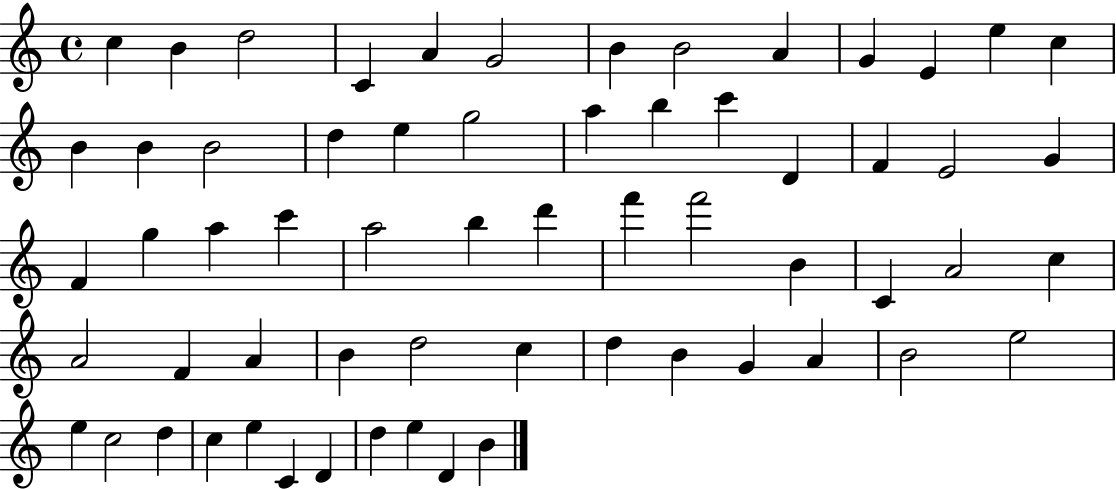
{
  \clef treble
  \time 4/4
  \defaultTimeSignature
  \key c \major
  c''4 b'4 d''2 | c'4 a'4 g'2 | b'4 b'2 a'4 | g'4 e'4 e''4 c''4 | \break b'4 b'4 b'2 | d''4 e''4 g''2 | a''4 b''4 c'''4 d'4 | f'4 e'2 g'4 | \break f'4 g''4 a''4 c'''4 | a''2 b''4 d'''4 | f'''4 f'''2 b'4 | c'4 a'2 c''4 | \break a'2 f'4 a'4 | b'4 d''2 c''4 | d''4 b'4 g'4 a'4 | b'2 e''2 | \break e''4 c''2 d''4 | c''4 e''4 c'4 d'4 | d''4 e''4 d'4 b'4 | \bar "|."
}